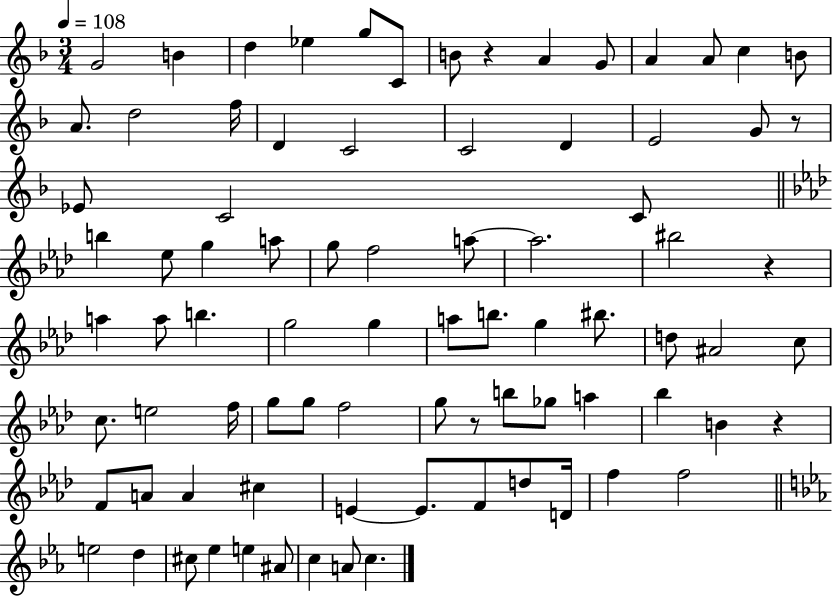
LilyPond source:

{
  \clef treble
  \numericTimeSignature
  \time 3/4
  \key f \major
  \tempo 4 = 108
  g'2 b'4 | d''4 ees''4 g''8 c'8 | b'8 r4 a'4 g'8 | a'4 a'8 c''4 b'8 | \break a'8. d''2 f''16 | d'4 c'2 | c'2 d'4 | e'2 g'8 r8 | \break ees'8 c'2 c'8 | \bar "||" \break \key f \minor b''4 ees''8 g''4 a''8 | g''8 f''2 a''8~ | a''2. | bis''2 r4 | \break a''4 a''8 b''4. | g''2 g''4 | a''8 b''8. g''4 bis''8. | d''8 ais'2 c''8 | \break c''8. e''2 f''16 | g''8 g''8 f''2 | g''8 r8 b''8 ges''8 a''4 | bes''4 b'4 r4 | \break f'8 a'8 a'4 cis''4 | e'4~ e'8. f'8 d''8 d'16 | f''4 f''2 | \bar "||" \break \key c \minor e''2 d''4 | cis''8 ees''4 e''4 ais'8 | c''4 a'8 c''4. | \bar "|."
}